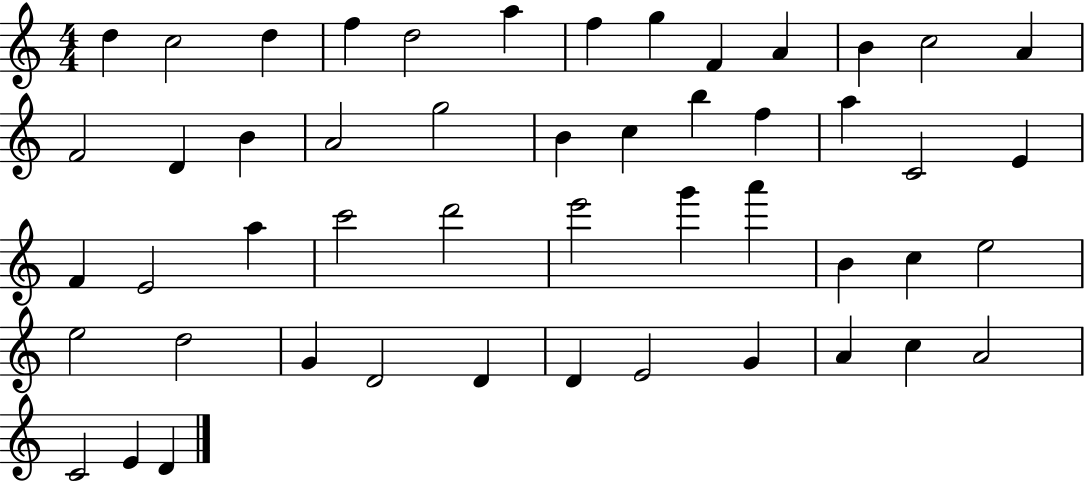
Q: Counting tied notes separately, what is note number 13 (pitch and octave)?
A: A4